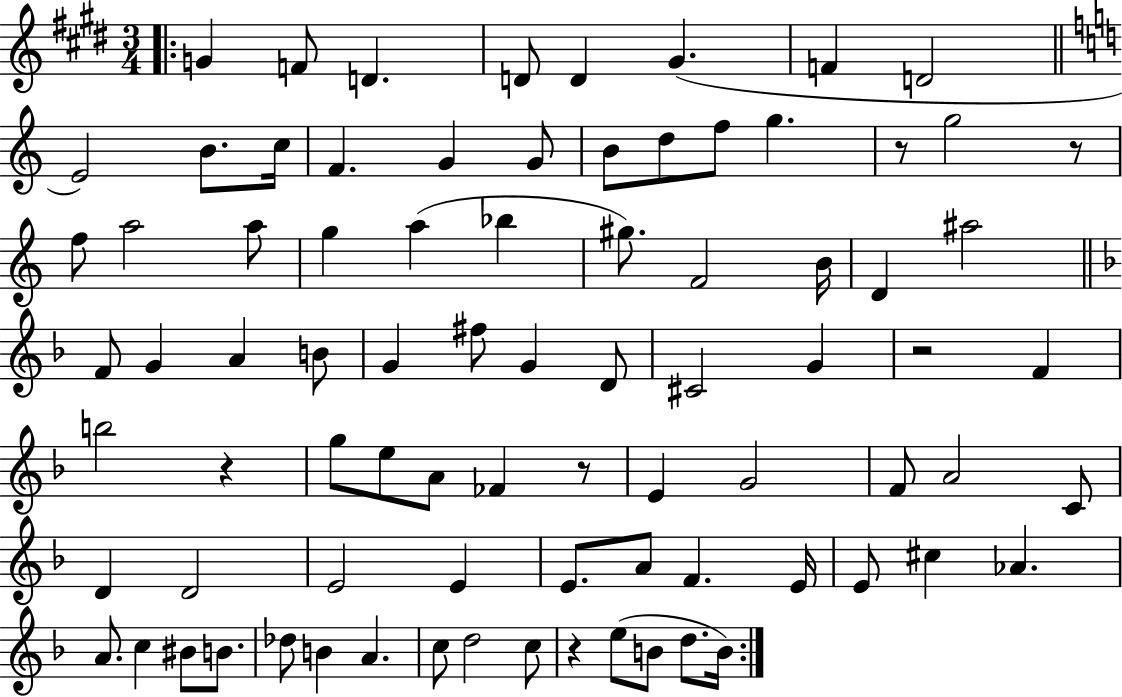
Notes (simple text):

G4/q F4/e D4/q. D4/e D4/q G#4/q. F4/q D4/h E4/h B4/e. C5/s F4/q. G4/q G4/e B4/e D5/e F5/e G5/q. R/e G5/h R/e F5/e A5/h A5/e G5/q A5/q Bb5/q G#5/e. F4/h B4/s D4/q A#5/h F4/e G4/q A4/q B4/e G4/q F#5/e G4/q D4/e C#4/h G4/q R/h F4/q B5/h R/q G5/e E5/e A4/e Fb4/q R/e E4/q G4/h F4/e A4/h C4/e D4/q D4/h E4/h E4/q E4/e. A4/e F4/q. E4/s E4/e C#5/q Ab4/q. A4/e. C5/q B#4/e B4/e. Db5/e B4/q A4/q. C5/e D5/h C5/e R/q E5/e B4/e D5/e. B4/s